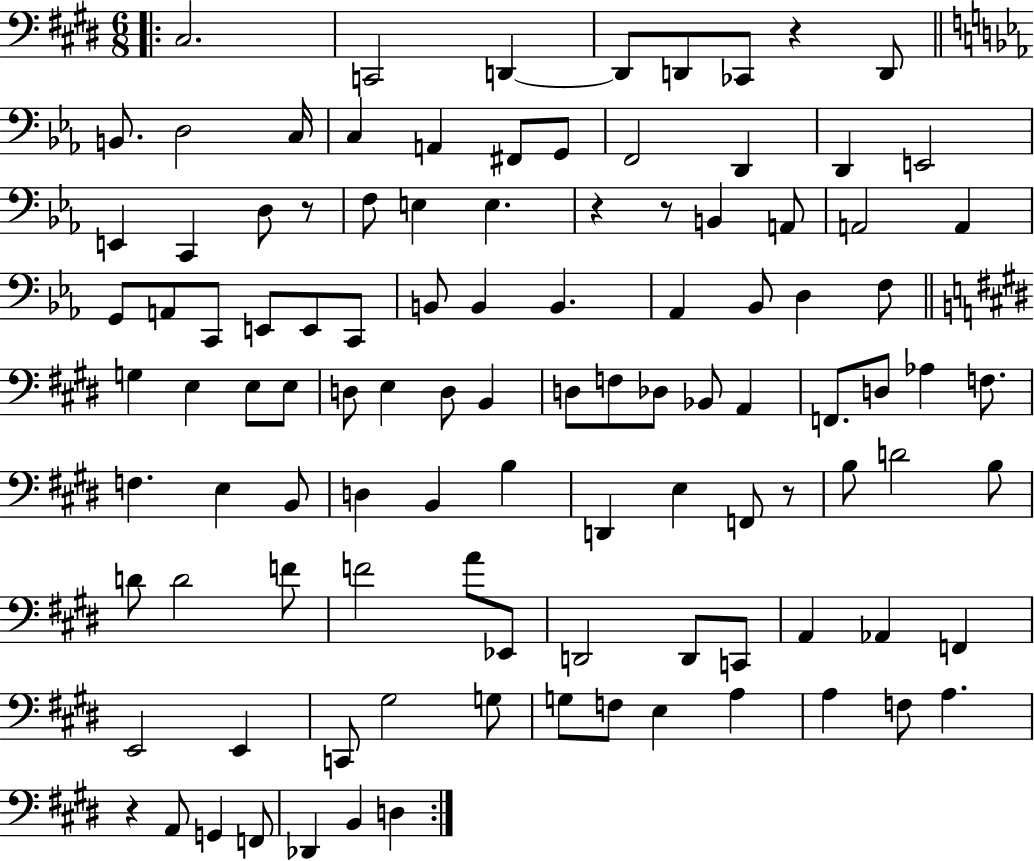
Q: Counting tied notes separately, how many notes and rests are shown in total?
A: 106